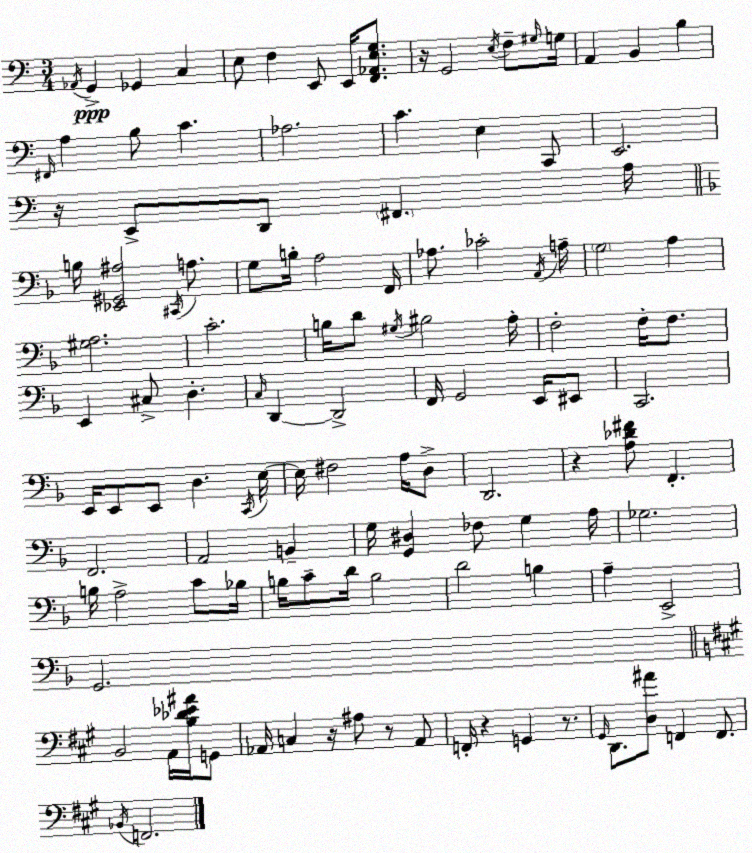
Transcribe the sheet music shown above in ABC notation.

X:1
T:
M:3/4
L:1/8
K:Am clef=bass
{/_A,,/2} !ppp!!accent!G,,2 _G,,2 C,2 | E, F,2 E,, E,,/2 [F,,_A,,E,G,]3/2 | z/2 G,,4 {/E,/2} !tenuto!F, {^G,/2} =G,/2 | A,,2 B,,2 B,2 |
{^F,,/2} A,2 B, C3 | _A,6 | C3 E,2 C,, | E,,6 |
z/2 !accent!E,, D,, ^F,,3 A,/2 ||
K:F clef=bass
=B,/2 [_E,,^G,,^A,]4 {/^C,,/2} =A,3/2 | G, .=B,/2 A,4 F,,/2 | _A,3/2 ._C4 {/=A,,/2} !tenuto!=A,/2 | G,4 A,2 |
[^G,A,]6 | .C6 | =B,/2 D {/^G,/2} ^B,4 .A,/2 | .F,4 .F,/2 F,3/2 |
E,,2 !accent!^C, .D,3 | {C,/2} D,,2- !accent!D,,4 | F,,/2 G,,4 E,,/2 ^E,, | C,,6 |
E,,/2 E,, E,, D,3 {/C,,/2} E,/2- | E,/2 ^F,4 A,/2 !accent!D, | D,,6 | z2 [A,_D^F] .=F,,3 |
F,,6 | A,,4 !tenuto!=B,,2 | G,/2 [G,,^D,]2 _F, G,2 A,/2 | _G,6 |
=B,/2 !accent!A,4 C _B,/2 | =B,/2 !tenuto!C D/2 =B,4 | D4 =B,2 | !tenuto!A,2 !accent!E,,4 |
G,,6 ||
K:A clef=bass
B,,4 A,,/2 [B,_D_E^A]/2 =G,, | _A,,/2 =C,2 z/2 ^A, z _A,, | .=F,,/2 z2 =G,,2 z3/2 | {G,,/2} D,,3/2 [D,^A] =F,,2 =F,,3/2 |
{/_B,,/2} =F,,6 |]